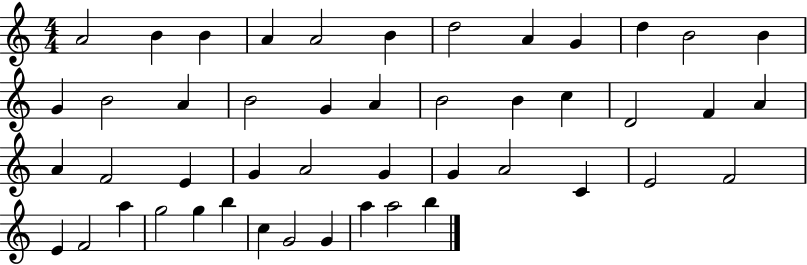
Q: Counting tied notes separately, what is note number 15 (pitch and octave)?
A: A4